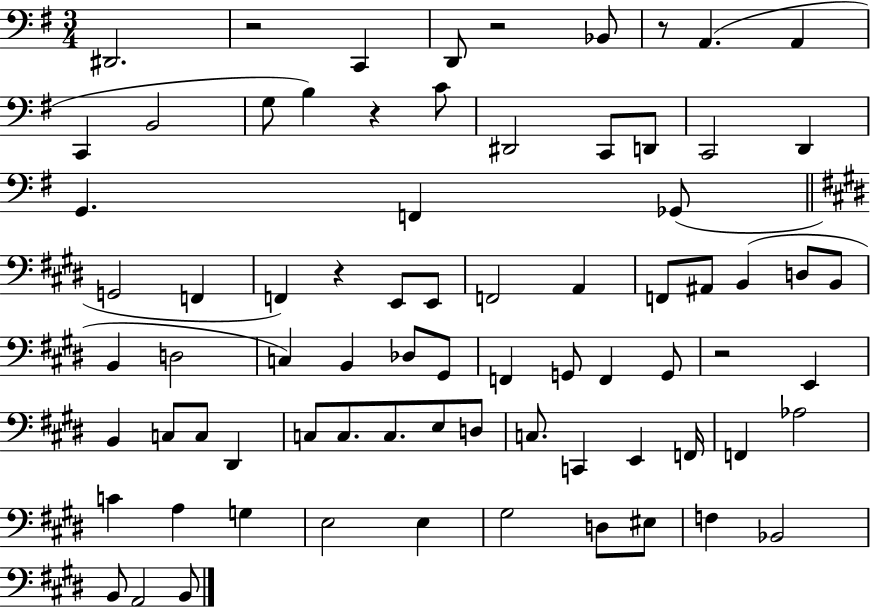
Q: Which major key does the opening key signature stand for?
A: G major